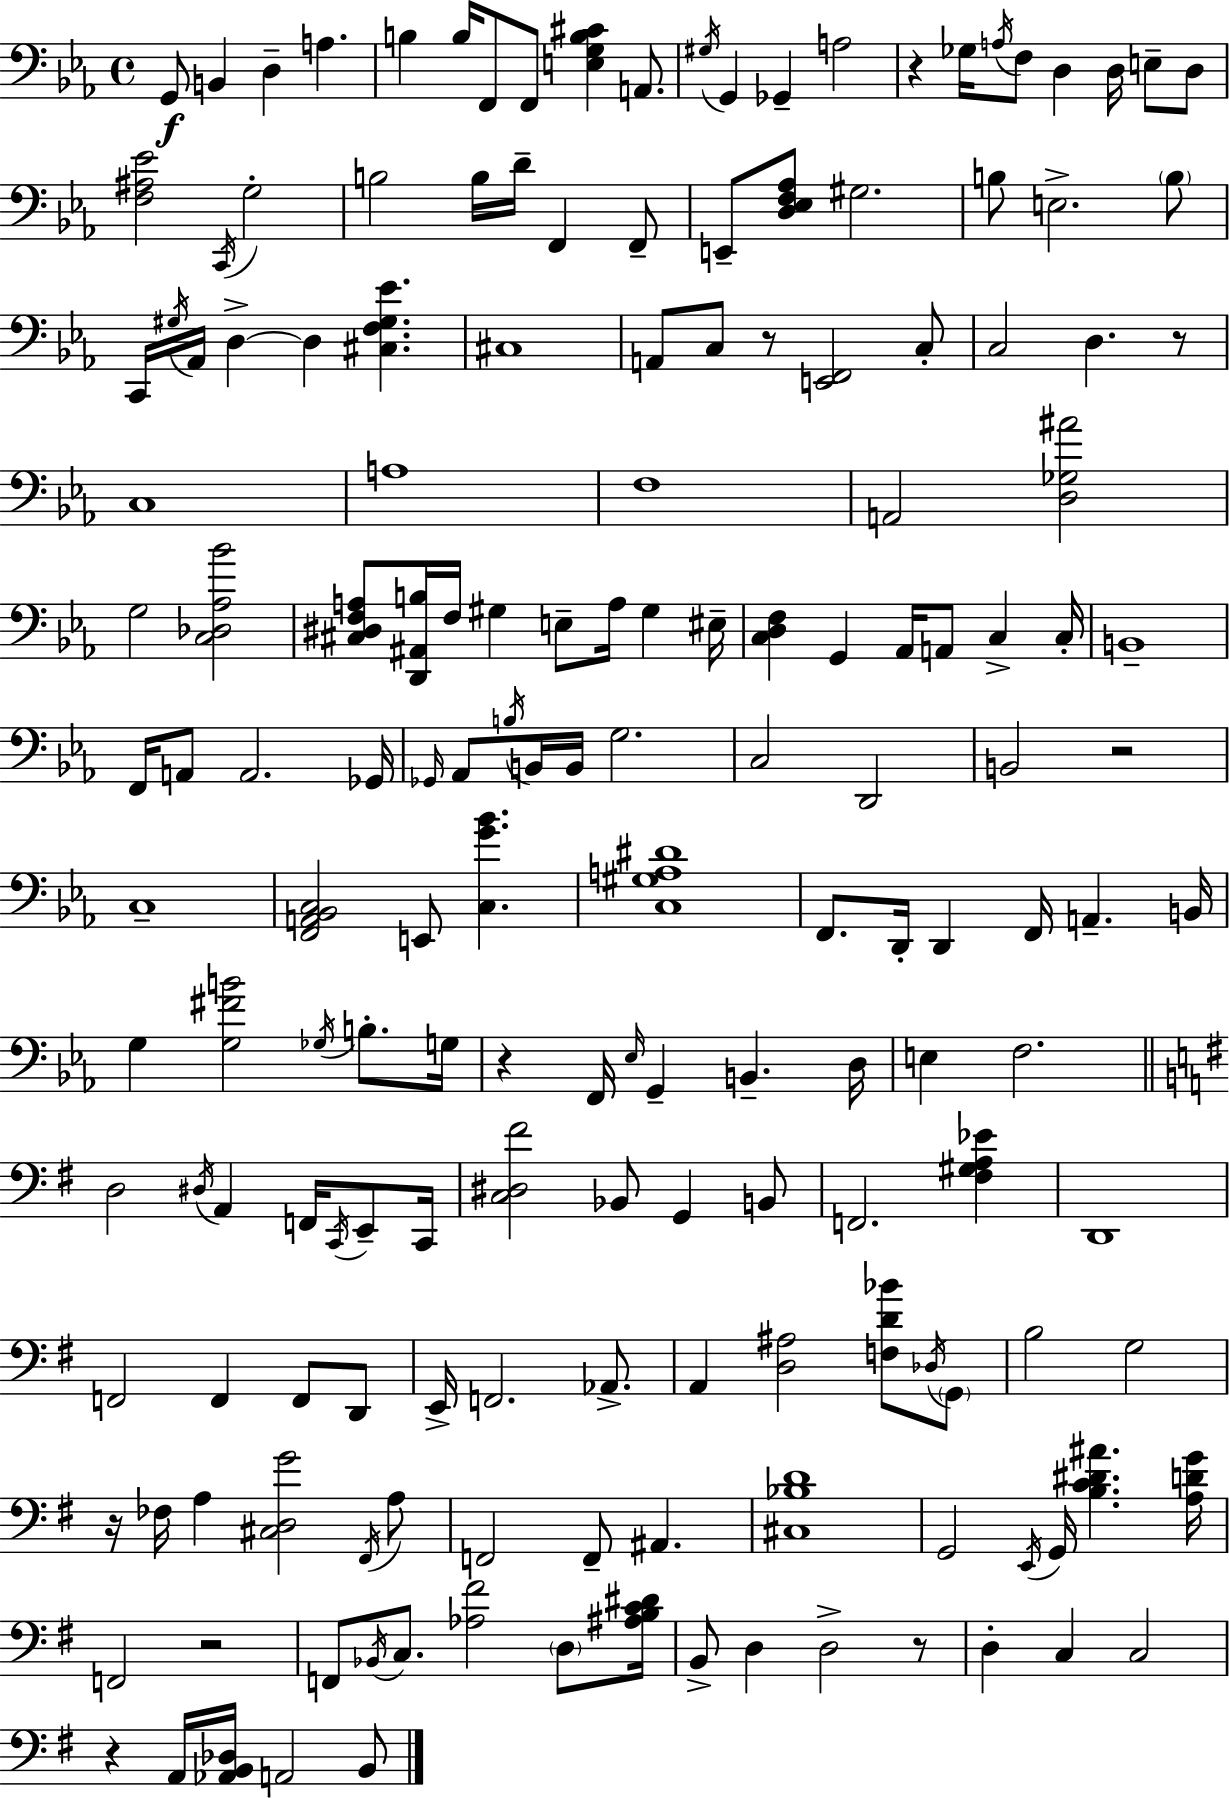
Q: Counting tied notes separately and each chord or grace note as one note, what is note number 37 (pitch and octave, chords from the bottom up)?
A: G#3